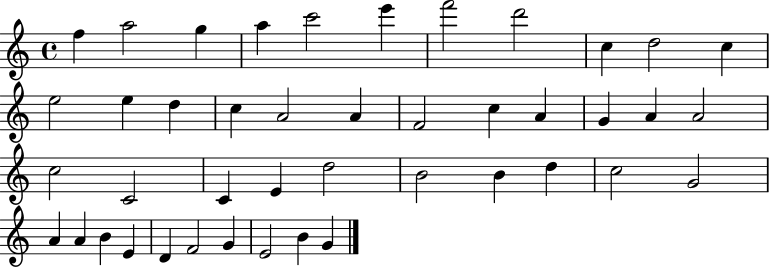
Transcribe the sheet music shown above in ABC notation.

X:1
T:
M:C
L:1/8
K:C
f2 a4 g2 | a2 c'4 e'2 | f'4 d'4 | c2 d4 c2 |
e4 e2 d2 | c2 A4 A2 | F4 c2 A2 | G2 A2 A4 |
c4 C4 | C2 E2 d4 | B4 B2 d2 | c4 G4 |
A2 A2 B2 E2 | D2 F4 G2 | E4 B2 G2 |]